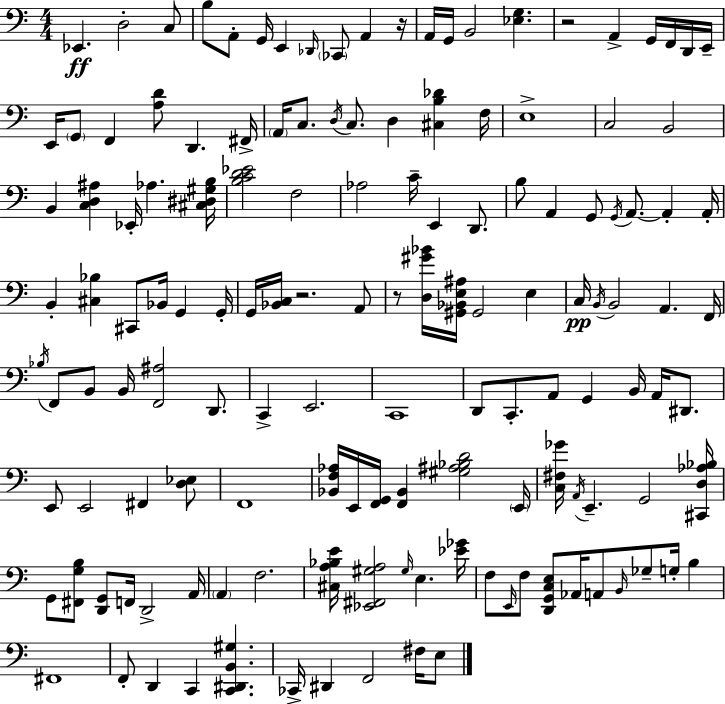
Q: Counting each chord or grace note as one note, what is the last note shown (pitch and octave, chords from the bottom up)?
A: E3